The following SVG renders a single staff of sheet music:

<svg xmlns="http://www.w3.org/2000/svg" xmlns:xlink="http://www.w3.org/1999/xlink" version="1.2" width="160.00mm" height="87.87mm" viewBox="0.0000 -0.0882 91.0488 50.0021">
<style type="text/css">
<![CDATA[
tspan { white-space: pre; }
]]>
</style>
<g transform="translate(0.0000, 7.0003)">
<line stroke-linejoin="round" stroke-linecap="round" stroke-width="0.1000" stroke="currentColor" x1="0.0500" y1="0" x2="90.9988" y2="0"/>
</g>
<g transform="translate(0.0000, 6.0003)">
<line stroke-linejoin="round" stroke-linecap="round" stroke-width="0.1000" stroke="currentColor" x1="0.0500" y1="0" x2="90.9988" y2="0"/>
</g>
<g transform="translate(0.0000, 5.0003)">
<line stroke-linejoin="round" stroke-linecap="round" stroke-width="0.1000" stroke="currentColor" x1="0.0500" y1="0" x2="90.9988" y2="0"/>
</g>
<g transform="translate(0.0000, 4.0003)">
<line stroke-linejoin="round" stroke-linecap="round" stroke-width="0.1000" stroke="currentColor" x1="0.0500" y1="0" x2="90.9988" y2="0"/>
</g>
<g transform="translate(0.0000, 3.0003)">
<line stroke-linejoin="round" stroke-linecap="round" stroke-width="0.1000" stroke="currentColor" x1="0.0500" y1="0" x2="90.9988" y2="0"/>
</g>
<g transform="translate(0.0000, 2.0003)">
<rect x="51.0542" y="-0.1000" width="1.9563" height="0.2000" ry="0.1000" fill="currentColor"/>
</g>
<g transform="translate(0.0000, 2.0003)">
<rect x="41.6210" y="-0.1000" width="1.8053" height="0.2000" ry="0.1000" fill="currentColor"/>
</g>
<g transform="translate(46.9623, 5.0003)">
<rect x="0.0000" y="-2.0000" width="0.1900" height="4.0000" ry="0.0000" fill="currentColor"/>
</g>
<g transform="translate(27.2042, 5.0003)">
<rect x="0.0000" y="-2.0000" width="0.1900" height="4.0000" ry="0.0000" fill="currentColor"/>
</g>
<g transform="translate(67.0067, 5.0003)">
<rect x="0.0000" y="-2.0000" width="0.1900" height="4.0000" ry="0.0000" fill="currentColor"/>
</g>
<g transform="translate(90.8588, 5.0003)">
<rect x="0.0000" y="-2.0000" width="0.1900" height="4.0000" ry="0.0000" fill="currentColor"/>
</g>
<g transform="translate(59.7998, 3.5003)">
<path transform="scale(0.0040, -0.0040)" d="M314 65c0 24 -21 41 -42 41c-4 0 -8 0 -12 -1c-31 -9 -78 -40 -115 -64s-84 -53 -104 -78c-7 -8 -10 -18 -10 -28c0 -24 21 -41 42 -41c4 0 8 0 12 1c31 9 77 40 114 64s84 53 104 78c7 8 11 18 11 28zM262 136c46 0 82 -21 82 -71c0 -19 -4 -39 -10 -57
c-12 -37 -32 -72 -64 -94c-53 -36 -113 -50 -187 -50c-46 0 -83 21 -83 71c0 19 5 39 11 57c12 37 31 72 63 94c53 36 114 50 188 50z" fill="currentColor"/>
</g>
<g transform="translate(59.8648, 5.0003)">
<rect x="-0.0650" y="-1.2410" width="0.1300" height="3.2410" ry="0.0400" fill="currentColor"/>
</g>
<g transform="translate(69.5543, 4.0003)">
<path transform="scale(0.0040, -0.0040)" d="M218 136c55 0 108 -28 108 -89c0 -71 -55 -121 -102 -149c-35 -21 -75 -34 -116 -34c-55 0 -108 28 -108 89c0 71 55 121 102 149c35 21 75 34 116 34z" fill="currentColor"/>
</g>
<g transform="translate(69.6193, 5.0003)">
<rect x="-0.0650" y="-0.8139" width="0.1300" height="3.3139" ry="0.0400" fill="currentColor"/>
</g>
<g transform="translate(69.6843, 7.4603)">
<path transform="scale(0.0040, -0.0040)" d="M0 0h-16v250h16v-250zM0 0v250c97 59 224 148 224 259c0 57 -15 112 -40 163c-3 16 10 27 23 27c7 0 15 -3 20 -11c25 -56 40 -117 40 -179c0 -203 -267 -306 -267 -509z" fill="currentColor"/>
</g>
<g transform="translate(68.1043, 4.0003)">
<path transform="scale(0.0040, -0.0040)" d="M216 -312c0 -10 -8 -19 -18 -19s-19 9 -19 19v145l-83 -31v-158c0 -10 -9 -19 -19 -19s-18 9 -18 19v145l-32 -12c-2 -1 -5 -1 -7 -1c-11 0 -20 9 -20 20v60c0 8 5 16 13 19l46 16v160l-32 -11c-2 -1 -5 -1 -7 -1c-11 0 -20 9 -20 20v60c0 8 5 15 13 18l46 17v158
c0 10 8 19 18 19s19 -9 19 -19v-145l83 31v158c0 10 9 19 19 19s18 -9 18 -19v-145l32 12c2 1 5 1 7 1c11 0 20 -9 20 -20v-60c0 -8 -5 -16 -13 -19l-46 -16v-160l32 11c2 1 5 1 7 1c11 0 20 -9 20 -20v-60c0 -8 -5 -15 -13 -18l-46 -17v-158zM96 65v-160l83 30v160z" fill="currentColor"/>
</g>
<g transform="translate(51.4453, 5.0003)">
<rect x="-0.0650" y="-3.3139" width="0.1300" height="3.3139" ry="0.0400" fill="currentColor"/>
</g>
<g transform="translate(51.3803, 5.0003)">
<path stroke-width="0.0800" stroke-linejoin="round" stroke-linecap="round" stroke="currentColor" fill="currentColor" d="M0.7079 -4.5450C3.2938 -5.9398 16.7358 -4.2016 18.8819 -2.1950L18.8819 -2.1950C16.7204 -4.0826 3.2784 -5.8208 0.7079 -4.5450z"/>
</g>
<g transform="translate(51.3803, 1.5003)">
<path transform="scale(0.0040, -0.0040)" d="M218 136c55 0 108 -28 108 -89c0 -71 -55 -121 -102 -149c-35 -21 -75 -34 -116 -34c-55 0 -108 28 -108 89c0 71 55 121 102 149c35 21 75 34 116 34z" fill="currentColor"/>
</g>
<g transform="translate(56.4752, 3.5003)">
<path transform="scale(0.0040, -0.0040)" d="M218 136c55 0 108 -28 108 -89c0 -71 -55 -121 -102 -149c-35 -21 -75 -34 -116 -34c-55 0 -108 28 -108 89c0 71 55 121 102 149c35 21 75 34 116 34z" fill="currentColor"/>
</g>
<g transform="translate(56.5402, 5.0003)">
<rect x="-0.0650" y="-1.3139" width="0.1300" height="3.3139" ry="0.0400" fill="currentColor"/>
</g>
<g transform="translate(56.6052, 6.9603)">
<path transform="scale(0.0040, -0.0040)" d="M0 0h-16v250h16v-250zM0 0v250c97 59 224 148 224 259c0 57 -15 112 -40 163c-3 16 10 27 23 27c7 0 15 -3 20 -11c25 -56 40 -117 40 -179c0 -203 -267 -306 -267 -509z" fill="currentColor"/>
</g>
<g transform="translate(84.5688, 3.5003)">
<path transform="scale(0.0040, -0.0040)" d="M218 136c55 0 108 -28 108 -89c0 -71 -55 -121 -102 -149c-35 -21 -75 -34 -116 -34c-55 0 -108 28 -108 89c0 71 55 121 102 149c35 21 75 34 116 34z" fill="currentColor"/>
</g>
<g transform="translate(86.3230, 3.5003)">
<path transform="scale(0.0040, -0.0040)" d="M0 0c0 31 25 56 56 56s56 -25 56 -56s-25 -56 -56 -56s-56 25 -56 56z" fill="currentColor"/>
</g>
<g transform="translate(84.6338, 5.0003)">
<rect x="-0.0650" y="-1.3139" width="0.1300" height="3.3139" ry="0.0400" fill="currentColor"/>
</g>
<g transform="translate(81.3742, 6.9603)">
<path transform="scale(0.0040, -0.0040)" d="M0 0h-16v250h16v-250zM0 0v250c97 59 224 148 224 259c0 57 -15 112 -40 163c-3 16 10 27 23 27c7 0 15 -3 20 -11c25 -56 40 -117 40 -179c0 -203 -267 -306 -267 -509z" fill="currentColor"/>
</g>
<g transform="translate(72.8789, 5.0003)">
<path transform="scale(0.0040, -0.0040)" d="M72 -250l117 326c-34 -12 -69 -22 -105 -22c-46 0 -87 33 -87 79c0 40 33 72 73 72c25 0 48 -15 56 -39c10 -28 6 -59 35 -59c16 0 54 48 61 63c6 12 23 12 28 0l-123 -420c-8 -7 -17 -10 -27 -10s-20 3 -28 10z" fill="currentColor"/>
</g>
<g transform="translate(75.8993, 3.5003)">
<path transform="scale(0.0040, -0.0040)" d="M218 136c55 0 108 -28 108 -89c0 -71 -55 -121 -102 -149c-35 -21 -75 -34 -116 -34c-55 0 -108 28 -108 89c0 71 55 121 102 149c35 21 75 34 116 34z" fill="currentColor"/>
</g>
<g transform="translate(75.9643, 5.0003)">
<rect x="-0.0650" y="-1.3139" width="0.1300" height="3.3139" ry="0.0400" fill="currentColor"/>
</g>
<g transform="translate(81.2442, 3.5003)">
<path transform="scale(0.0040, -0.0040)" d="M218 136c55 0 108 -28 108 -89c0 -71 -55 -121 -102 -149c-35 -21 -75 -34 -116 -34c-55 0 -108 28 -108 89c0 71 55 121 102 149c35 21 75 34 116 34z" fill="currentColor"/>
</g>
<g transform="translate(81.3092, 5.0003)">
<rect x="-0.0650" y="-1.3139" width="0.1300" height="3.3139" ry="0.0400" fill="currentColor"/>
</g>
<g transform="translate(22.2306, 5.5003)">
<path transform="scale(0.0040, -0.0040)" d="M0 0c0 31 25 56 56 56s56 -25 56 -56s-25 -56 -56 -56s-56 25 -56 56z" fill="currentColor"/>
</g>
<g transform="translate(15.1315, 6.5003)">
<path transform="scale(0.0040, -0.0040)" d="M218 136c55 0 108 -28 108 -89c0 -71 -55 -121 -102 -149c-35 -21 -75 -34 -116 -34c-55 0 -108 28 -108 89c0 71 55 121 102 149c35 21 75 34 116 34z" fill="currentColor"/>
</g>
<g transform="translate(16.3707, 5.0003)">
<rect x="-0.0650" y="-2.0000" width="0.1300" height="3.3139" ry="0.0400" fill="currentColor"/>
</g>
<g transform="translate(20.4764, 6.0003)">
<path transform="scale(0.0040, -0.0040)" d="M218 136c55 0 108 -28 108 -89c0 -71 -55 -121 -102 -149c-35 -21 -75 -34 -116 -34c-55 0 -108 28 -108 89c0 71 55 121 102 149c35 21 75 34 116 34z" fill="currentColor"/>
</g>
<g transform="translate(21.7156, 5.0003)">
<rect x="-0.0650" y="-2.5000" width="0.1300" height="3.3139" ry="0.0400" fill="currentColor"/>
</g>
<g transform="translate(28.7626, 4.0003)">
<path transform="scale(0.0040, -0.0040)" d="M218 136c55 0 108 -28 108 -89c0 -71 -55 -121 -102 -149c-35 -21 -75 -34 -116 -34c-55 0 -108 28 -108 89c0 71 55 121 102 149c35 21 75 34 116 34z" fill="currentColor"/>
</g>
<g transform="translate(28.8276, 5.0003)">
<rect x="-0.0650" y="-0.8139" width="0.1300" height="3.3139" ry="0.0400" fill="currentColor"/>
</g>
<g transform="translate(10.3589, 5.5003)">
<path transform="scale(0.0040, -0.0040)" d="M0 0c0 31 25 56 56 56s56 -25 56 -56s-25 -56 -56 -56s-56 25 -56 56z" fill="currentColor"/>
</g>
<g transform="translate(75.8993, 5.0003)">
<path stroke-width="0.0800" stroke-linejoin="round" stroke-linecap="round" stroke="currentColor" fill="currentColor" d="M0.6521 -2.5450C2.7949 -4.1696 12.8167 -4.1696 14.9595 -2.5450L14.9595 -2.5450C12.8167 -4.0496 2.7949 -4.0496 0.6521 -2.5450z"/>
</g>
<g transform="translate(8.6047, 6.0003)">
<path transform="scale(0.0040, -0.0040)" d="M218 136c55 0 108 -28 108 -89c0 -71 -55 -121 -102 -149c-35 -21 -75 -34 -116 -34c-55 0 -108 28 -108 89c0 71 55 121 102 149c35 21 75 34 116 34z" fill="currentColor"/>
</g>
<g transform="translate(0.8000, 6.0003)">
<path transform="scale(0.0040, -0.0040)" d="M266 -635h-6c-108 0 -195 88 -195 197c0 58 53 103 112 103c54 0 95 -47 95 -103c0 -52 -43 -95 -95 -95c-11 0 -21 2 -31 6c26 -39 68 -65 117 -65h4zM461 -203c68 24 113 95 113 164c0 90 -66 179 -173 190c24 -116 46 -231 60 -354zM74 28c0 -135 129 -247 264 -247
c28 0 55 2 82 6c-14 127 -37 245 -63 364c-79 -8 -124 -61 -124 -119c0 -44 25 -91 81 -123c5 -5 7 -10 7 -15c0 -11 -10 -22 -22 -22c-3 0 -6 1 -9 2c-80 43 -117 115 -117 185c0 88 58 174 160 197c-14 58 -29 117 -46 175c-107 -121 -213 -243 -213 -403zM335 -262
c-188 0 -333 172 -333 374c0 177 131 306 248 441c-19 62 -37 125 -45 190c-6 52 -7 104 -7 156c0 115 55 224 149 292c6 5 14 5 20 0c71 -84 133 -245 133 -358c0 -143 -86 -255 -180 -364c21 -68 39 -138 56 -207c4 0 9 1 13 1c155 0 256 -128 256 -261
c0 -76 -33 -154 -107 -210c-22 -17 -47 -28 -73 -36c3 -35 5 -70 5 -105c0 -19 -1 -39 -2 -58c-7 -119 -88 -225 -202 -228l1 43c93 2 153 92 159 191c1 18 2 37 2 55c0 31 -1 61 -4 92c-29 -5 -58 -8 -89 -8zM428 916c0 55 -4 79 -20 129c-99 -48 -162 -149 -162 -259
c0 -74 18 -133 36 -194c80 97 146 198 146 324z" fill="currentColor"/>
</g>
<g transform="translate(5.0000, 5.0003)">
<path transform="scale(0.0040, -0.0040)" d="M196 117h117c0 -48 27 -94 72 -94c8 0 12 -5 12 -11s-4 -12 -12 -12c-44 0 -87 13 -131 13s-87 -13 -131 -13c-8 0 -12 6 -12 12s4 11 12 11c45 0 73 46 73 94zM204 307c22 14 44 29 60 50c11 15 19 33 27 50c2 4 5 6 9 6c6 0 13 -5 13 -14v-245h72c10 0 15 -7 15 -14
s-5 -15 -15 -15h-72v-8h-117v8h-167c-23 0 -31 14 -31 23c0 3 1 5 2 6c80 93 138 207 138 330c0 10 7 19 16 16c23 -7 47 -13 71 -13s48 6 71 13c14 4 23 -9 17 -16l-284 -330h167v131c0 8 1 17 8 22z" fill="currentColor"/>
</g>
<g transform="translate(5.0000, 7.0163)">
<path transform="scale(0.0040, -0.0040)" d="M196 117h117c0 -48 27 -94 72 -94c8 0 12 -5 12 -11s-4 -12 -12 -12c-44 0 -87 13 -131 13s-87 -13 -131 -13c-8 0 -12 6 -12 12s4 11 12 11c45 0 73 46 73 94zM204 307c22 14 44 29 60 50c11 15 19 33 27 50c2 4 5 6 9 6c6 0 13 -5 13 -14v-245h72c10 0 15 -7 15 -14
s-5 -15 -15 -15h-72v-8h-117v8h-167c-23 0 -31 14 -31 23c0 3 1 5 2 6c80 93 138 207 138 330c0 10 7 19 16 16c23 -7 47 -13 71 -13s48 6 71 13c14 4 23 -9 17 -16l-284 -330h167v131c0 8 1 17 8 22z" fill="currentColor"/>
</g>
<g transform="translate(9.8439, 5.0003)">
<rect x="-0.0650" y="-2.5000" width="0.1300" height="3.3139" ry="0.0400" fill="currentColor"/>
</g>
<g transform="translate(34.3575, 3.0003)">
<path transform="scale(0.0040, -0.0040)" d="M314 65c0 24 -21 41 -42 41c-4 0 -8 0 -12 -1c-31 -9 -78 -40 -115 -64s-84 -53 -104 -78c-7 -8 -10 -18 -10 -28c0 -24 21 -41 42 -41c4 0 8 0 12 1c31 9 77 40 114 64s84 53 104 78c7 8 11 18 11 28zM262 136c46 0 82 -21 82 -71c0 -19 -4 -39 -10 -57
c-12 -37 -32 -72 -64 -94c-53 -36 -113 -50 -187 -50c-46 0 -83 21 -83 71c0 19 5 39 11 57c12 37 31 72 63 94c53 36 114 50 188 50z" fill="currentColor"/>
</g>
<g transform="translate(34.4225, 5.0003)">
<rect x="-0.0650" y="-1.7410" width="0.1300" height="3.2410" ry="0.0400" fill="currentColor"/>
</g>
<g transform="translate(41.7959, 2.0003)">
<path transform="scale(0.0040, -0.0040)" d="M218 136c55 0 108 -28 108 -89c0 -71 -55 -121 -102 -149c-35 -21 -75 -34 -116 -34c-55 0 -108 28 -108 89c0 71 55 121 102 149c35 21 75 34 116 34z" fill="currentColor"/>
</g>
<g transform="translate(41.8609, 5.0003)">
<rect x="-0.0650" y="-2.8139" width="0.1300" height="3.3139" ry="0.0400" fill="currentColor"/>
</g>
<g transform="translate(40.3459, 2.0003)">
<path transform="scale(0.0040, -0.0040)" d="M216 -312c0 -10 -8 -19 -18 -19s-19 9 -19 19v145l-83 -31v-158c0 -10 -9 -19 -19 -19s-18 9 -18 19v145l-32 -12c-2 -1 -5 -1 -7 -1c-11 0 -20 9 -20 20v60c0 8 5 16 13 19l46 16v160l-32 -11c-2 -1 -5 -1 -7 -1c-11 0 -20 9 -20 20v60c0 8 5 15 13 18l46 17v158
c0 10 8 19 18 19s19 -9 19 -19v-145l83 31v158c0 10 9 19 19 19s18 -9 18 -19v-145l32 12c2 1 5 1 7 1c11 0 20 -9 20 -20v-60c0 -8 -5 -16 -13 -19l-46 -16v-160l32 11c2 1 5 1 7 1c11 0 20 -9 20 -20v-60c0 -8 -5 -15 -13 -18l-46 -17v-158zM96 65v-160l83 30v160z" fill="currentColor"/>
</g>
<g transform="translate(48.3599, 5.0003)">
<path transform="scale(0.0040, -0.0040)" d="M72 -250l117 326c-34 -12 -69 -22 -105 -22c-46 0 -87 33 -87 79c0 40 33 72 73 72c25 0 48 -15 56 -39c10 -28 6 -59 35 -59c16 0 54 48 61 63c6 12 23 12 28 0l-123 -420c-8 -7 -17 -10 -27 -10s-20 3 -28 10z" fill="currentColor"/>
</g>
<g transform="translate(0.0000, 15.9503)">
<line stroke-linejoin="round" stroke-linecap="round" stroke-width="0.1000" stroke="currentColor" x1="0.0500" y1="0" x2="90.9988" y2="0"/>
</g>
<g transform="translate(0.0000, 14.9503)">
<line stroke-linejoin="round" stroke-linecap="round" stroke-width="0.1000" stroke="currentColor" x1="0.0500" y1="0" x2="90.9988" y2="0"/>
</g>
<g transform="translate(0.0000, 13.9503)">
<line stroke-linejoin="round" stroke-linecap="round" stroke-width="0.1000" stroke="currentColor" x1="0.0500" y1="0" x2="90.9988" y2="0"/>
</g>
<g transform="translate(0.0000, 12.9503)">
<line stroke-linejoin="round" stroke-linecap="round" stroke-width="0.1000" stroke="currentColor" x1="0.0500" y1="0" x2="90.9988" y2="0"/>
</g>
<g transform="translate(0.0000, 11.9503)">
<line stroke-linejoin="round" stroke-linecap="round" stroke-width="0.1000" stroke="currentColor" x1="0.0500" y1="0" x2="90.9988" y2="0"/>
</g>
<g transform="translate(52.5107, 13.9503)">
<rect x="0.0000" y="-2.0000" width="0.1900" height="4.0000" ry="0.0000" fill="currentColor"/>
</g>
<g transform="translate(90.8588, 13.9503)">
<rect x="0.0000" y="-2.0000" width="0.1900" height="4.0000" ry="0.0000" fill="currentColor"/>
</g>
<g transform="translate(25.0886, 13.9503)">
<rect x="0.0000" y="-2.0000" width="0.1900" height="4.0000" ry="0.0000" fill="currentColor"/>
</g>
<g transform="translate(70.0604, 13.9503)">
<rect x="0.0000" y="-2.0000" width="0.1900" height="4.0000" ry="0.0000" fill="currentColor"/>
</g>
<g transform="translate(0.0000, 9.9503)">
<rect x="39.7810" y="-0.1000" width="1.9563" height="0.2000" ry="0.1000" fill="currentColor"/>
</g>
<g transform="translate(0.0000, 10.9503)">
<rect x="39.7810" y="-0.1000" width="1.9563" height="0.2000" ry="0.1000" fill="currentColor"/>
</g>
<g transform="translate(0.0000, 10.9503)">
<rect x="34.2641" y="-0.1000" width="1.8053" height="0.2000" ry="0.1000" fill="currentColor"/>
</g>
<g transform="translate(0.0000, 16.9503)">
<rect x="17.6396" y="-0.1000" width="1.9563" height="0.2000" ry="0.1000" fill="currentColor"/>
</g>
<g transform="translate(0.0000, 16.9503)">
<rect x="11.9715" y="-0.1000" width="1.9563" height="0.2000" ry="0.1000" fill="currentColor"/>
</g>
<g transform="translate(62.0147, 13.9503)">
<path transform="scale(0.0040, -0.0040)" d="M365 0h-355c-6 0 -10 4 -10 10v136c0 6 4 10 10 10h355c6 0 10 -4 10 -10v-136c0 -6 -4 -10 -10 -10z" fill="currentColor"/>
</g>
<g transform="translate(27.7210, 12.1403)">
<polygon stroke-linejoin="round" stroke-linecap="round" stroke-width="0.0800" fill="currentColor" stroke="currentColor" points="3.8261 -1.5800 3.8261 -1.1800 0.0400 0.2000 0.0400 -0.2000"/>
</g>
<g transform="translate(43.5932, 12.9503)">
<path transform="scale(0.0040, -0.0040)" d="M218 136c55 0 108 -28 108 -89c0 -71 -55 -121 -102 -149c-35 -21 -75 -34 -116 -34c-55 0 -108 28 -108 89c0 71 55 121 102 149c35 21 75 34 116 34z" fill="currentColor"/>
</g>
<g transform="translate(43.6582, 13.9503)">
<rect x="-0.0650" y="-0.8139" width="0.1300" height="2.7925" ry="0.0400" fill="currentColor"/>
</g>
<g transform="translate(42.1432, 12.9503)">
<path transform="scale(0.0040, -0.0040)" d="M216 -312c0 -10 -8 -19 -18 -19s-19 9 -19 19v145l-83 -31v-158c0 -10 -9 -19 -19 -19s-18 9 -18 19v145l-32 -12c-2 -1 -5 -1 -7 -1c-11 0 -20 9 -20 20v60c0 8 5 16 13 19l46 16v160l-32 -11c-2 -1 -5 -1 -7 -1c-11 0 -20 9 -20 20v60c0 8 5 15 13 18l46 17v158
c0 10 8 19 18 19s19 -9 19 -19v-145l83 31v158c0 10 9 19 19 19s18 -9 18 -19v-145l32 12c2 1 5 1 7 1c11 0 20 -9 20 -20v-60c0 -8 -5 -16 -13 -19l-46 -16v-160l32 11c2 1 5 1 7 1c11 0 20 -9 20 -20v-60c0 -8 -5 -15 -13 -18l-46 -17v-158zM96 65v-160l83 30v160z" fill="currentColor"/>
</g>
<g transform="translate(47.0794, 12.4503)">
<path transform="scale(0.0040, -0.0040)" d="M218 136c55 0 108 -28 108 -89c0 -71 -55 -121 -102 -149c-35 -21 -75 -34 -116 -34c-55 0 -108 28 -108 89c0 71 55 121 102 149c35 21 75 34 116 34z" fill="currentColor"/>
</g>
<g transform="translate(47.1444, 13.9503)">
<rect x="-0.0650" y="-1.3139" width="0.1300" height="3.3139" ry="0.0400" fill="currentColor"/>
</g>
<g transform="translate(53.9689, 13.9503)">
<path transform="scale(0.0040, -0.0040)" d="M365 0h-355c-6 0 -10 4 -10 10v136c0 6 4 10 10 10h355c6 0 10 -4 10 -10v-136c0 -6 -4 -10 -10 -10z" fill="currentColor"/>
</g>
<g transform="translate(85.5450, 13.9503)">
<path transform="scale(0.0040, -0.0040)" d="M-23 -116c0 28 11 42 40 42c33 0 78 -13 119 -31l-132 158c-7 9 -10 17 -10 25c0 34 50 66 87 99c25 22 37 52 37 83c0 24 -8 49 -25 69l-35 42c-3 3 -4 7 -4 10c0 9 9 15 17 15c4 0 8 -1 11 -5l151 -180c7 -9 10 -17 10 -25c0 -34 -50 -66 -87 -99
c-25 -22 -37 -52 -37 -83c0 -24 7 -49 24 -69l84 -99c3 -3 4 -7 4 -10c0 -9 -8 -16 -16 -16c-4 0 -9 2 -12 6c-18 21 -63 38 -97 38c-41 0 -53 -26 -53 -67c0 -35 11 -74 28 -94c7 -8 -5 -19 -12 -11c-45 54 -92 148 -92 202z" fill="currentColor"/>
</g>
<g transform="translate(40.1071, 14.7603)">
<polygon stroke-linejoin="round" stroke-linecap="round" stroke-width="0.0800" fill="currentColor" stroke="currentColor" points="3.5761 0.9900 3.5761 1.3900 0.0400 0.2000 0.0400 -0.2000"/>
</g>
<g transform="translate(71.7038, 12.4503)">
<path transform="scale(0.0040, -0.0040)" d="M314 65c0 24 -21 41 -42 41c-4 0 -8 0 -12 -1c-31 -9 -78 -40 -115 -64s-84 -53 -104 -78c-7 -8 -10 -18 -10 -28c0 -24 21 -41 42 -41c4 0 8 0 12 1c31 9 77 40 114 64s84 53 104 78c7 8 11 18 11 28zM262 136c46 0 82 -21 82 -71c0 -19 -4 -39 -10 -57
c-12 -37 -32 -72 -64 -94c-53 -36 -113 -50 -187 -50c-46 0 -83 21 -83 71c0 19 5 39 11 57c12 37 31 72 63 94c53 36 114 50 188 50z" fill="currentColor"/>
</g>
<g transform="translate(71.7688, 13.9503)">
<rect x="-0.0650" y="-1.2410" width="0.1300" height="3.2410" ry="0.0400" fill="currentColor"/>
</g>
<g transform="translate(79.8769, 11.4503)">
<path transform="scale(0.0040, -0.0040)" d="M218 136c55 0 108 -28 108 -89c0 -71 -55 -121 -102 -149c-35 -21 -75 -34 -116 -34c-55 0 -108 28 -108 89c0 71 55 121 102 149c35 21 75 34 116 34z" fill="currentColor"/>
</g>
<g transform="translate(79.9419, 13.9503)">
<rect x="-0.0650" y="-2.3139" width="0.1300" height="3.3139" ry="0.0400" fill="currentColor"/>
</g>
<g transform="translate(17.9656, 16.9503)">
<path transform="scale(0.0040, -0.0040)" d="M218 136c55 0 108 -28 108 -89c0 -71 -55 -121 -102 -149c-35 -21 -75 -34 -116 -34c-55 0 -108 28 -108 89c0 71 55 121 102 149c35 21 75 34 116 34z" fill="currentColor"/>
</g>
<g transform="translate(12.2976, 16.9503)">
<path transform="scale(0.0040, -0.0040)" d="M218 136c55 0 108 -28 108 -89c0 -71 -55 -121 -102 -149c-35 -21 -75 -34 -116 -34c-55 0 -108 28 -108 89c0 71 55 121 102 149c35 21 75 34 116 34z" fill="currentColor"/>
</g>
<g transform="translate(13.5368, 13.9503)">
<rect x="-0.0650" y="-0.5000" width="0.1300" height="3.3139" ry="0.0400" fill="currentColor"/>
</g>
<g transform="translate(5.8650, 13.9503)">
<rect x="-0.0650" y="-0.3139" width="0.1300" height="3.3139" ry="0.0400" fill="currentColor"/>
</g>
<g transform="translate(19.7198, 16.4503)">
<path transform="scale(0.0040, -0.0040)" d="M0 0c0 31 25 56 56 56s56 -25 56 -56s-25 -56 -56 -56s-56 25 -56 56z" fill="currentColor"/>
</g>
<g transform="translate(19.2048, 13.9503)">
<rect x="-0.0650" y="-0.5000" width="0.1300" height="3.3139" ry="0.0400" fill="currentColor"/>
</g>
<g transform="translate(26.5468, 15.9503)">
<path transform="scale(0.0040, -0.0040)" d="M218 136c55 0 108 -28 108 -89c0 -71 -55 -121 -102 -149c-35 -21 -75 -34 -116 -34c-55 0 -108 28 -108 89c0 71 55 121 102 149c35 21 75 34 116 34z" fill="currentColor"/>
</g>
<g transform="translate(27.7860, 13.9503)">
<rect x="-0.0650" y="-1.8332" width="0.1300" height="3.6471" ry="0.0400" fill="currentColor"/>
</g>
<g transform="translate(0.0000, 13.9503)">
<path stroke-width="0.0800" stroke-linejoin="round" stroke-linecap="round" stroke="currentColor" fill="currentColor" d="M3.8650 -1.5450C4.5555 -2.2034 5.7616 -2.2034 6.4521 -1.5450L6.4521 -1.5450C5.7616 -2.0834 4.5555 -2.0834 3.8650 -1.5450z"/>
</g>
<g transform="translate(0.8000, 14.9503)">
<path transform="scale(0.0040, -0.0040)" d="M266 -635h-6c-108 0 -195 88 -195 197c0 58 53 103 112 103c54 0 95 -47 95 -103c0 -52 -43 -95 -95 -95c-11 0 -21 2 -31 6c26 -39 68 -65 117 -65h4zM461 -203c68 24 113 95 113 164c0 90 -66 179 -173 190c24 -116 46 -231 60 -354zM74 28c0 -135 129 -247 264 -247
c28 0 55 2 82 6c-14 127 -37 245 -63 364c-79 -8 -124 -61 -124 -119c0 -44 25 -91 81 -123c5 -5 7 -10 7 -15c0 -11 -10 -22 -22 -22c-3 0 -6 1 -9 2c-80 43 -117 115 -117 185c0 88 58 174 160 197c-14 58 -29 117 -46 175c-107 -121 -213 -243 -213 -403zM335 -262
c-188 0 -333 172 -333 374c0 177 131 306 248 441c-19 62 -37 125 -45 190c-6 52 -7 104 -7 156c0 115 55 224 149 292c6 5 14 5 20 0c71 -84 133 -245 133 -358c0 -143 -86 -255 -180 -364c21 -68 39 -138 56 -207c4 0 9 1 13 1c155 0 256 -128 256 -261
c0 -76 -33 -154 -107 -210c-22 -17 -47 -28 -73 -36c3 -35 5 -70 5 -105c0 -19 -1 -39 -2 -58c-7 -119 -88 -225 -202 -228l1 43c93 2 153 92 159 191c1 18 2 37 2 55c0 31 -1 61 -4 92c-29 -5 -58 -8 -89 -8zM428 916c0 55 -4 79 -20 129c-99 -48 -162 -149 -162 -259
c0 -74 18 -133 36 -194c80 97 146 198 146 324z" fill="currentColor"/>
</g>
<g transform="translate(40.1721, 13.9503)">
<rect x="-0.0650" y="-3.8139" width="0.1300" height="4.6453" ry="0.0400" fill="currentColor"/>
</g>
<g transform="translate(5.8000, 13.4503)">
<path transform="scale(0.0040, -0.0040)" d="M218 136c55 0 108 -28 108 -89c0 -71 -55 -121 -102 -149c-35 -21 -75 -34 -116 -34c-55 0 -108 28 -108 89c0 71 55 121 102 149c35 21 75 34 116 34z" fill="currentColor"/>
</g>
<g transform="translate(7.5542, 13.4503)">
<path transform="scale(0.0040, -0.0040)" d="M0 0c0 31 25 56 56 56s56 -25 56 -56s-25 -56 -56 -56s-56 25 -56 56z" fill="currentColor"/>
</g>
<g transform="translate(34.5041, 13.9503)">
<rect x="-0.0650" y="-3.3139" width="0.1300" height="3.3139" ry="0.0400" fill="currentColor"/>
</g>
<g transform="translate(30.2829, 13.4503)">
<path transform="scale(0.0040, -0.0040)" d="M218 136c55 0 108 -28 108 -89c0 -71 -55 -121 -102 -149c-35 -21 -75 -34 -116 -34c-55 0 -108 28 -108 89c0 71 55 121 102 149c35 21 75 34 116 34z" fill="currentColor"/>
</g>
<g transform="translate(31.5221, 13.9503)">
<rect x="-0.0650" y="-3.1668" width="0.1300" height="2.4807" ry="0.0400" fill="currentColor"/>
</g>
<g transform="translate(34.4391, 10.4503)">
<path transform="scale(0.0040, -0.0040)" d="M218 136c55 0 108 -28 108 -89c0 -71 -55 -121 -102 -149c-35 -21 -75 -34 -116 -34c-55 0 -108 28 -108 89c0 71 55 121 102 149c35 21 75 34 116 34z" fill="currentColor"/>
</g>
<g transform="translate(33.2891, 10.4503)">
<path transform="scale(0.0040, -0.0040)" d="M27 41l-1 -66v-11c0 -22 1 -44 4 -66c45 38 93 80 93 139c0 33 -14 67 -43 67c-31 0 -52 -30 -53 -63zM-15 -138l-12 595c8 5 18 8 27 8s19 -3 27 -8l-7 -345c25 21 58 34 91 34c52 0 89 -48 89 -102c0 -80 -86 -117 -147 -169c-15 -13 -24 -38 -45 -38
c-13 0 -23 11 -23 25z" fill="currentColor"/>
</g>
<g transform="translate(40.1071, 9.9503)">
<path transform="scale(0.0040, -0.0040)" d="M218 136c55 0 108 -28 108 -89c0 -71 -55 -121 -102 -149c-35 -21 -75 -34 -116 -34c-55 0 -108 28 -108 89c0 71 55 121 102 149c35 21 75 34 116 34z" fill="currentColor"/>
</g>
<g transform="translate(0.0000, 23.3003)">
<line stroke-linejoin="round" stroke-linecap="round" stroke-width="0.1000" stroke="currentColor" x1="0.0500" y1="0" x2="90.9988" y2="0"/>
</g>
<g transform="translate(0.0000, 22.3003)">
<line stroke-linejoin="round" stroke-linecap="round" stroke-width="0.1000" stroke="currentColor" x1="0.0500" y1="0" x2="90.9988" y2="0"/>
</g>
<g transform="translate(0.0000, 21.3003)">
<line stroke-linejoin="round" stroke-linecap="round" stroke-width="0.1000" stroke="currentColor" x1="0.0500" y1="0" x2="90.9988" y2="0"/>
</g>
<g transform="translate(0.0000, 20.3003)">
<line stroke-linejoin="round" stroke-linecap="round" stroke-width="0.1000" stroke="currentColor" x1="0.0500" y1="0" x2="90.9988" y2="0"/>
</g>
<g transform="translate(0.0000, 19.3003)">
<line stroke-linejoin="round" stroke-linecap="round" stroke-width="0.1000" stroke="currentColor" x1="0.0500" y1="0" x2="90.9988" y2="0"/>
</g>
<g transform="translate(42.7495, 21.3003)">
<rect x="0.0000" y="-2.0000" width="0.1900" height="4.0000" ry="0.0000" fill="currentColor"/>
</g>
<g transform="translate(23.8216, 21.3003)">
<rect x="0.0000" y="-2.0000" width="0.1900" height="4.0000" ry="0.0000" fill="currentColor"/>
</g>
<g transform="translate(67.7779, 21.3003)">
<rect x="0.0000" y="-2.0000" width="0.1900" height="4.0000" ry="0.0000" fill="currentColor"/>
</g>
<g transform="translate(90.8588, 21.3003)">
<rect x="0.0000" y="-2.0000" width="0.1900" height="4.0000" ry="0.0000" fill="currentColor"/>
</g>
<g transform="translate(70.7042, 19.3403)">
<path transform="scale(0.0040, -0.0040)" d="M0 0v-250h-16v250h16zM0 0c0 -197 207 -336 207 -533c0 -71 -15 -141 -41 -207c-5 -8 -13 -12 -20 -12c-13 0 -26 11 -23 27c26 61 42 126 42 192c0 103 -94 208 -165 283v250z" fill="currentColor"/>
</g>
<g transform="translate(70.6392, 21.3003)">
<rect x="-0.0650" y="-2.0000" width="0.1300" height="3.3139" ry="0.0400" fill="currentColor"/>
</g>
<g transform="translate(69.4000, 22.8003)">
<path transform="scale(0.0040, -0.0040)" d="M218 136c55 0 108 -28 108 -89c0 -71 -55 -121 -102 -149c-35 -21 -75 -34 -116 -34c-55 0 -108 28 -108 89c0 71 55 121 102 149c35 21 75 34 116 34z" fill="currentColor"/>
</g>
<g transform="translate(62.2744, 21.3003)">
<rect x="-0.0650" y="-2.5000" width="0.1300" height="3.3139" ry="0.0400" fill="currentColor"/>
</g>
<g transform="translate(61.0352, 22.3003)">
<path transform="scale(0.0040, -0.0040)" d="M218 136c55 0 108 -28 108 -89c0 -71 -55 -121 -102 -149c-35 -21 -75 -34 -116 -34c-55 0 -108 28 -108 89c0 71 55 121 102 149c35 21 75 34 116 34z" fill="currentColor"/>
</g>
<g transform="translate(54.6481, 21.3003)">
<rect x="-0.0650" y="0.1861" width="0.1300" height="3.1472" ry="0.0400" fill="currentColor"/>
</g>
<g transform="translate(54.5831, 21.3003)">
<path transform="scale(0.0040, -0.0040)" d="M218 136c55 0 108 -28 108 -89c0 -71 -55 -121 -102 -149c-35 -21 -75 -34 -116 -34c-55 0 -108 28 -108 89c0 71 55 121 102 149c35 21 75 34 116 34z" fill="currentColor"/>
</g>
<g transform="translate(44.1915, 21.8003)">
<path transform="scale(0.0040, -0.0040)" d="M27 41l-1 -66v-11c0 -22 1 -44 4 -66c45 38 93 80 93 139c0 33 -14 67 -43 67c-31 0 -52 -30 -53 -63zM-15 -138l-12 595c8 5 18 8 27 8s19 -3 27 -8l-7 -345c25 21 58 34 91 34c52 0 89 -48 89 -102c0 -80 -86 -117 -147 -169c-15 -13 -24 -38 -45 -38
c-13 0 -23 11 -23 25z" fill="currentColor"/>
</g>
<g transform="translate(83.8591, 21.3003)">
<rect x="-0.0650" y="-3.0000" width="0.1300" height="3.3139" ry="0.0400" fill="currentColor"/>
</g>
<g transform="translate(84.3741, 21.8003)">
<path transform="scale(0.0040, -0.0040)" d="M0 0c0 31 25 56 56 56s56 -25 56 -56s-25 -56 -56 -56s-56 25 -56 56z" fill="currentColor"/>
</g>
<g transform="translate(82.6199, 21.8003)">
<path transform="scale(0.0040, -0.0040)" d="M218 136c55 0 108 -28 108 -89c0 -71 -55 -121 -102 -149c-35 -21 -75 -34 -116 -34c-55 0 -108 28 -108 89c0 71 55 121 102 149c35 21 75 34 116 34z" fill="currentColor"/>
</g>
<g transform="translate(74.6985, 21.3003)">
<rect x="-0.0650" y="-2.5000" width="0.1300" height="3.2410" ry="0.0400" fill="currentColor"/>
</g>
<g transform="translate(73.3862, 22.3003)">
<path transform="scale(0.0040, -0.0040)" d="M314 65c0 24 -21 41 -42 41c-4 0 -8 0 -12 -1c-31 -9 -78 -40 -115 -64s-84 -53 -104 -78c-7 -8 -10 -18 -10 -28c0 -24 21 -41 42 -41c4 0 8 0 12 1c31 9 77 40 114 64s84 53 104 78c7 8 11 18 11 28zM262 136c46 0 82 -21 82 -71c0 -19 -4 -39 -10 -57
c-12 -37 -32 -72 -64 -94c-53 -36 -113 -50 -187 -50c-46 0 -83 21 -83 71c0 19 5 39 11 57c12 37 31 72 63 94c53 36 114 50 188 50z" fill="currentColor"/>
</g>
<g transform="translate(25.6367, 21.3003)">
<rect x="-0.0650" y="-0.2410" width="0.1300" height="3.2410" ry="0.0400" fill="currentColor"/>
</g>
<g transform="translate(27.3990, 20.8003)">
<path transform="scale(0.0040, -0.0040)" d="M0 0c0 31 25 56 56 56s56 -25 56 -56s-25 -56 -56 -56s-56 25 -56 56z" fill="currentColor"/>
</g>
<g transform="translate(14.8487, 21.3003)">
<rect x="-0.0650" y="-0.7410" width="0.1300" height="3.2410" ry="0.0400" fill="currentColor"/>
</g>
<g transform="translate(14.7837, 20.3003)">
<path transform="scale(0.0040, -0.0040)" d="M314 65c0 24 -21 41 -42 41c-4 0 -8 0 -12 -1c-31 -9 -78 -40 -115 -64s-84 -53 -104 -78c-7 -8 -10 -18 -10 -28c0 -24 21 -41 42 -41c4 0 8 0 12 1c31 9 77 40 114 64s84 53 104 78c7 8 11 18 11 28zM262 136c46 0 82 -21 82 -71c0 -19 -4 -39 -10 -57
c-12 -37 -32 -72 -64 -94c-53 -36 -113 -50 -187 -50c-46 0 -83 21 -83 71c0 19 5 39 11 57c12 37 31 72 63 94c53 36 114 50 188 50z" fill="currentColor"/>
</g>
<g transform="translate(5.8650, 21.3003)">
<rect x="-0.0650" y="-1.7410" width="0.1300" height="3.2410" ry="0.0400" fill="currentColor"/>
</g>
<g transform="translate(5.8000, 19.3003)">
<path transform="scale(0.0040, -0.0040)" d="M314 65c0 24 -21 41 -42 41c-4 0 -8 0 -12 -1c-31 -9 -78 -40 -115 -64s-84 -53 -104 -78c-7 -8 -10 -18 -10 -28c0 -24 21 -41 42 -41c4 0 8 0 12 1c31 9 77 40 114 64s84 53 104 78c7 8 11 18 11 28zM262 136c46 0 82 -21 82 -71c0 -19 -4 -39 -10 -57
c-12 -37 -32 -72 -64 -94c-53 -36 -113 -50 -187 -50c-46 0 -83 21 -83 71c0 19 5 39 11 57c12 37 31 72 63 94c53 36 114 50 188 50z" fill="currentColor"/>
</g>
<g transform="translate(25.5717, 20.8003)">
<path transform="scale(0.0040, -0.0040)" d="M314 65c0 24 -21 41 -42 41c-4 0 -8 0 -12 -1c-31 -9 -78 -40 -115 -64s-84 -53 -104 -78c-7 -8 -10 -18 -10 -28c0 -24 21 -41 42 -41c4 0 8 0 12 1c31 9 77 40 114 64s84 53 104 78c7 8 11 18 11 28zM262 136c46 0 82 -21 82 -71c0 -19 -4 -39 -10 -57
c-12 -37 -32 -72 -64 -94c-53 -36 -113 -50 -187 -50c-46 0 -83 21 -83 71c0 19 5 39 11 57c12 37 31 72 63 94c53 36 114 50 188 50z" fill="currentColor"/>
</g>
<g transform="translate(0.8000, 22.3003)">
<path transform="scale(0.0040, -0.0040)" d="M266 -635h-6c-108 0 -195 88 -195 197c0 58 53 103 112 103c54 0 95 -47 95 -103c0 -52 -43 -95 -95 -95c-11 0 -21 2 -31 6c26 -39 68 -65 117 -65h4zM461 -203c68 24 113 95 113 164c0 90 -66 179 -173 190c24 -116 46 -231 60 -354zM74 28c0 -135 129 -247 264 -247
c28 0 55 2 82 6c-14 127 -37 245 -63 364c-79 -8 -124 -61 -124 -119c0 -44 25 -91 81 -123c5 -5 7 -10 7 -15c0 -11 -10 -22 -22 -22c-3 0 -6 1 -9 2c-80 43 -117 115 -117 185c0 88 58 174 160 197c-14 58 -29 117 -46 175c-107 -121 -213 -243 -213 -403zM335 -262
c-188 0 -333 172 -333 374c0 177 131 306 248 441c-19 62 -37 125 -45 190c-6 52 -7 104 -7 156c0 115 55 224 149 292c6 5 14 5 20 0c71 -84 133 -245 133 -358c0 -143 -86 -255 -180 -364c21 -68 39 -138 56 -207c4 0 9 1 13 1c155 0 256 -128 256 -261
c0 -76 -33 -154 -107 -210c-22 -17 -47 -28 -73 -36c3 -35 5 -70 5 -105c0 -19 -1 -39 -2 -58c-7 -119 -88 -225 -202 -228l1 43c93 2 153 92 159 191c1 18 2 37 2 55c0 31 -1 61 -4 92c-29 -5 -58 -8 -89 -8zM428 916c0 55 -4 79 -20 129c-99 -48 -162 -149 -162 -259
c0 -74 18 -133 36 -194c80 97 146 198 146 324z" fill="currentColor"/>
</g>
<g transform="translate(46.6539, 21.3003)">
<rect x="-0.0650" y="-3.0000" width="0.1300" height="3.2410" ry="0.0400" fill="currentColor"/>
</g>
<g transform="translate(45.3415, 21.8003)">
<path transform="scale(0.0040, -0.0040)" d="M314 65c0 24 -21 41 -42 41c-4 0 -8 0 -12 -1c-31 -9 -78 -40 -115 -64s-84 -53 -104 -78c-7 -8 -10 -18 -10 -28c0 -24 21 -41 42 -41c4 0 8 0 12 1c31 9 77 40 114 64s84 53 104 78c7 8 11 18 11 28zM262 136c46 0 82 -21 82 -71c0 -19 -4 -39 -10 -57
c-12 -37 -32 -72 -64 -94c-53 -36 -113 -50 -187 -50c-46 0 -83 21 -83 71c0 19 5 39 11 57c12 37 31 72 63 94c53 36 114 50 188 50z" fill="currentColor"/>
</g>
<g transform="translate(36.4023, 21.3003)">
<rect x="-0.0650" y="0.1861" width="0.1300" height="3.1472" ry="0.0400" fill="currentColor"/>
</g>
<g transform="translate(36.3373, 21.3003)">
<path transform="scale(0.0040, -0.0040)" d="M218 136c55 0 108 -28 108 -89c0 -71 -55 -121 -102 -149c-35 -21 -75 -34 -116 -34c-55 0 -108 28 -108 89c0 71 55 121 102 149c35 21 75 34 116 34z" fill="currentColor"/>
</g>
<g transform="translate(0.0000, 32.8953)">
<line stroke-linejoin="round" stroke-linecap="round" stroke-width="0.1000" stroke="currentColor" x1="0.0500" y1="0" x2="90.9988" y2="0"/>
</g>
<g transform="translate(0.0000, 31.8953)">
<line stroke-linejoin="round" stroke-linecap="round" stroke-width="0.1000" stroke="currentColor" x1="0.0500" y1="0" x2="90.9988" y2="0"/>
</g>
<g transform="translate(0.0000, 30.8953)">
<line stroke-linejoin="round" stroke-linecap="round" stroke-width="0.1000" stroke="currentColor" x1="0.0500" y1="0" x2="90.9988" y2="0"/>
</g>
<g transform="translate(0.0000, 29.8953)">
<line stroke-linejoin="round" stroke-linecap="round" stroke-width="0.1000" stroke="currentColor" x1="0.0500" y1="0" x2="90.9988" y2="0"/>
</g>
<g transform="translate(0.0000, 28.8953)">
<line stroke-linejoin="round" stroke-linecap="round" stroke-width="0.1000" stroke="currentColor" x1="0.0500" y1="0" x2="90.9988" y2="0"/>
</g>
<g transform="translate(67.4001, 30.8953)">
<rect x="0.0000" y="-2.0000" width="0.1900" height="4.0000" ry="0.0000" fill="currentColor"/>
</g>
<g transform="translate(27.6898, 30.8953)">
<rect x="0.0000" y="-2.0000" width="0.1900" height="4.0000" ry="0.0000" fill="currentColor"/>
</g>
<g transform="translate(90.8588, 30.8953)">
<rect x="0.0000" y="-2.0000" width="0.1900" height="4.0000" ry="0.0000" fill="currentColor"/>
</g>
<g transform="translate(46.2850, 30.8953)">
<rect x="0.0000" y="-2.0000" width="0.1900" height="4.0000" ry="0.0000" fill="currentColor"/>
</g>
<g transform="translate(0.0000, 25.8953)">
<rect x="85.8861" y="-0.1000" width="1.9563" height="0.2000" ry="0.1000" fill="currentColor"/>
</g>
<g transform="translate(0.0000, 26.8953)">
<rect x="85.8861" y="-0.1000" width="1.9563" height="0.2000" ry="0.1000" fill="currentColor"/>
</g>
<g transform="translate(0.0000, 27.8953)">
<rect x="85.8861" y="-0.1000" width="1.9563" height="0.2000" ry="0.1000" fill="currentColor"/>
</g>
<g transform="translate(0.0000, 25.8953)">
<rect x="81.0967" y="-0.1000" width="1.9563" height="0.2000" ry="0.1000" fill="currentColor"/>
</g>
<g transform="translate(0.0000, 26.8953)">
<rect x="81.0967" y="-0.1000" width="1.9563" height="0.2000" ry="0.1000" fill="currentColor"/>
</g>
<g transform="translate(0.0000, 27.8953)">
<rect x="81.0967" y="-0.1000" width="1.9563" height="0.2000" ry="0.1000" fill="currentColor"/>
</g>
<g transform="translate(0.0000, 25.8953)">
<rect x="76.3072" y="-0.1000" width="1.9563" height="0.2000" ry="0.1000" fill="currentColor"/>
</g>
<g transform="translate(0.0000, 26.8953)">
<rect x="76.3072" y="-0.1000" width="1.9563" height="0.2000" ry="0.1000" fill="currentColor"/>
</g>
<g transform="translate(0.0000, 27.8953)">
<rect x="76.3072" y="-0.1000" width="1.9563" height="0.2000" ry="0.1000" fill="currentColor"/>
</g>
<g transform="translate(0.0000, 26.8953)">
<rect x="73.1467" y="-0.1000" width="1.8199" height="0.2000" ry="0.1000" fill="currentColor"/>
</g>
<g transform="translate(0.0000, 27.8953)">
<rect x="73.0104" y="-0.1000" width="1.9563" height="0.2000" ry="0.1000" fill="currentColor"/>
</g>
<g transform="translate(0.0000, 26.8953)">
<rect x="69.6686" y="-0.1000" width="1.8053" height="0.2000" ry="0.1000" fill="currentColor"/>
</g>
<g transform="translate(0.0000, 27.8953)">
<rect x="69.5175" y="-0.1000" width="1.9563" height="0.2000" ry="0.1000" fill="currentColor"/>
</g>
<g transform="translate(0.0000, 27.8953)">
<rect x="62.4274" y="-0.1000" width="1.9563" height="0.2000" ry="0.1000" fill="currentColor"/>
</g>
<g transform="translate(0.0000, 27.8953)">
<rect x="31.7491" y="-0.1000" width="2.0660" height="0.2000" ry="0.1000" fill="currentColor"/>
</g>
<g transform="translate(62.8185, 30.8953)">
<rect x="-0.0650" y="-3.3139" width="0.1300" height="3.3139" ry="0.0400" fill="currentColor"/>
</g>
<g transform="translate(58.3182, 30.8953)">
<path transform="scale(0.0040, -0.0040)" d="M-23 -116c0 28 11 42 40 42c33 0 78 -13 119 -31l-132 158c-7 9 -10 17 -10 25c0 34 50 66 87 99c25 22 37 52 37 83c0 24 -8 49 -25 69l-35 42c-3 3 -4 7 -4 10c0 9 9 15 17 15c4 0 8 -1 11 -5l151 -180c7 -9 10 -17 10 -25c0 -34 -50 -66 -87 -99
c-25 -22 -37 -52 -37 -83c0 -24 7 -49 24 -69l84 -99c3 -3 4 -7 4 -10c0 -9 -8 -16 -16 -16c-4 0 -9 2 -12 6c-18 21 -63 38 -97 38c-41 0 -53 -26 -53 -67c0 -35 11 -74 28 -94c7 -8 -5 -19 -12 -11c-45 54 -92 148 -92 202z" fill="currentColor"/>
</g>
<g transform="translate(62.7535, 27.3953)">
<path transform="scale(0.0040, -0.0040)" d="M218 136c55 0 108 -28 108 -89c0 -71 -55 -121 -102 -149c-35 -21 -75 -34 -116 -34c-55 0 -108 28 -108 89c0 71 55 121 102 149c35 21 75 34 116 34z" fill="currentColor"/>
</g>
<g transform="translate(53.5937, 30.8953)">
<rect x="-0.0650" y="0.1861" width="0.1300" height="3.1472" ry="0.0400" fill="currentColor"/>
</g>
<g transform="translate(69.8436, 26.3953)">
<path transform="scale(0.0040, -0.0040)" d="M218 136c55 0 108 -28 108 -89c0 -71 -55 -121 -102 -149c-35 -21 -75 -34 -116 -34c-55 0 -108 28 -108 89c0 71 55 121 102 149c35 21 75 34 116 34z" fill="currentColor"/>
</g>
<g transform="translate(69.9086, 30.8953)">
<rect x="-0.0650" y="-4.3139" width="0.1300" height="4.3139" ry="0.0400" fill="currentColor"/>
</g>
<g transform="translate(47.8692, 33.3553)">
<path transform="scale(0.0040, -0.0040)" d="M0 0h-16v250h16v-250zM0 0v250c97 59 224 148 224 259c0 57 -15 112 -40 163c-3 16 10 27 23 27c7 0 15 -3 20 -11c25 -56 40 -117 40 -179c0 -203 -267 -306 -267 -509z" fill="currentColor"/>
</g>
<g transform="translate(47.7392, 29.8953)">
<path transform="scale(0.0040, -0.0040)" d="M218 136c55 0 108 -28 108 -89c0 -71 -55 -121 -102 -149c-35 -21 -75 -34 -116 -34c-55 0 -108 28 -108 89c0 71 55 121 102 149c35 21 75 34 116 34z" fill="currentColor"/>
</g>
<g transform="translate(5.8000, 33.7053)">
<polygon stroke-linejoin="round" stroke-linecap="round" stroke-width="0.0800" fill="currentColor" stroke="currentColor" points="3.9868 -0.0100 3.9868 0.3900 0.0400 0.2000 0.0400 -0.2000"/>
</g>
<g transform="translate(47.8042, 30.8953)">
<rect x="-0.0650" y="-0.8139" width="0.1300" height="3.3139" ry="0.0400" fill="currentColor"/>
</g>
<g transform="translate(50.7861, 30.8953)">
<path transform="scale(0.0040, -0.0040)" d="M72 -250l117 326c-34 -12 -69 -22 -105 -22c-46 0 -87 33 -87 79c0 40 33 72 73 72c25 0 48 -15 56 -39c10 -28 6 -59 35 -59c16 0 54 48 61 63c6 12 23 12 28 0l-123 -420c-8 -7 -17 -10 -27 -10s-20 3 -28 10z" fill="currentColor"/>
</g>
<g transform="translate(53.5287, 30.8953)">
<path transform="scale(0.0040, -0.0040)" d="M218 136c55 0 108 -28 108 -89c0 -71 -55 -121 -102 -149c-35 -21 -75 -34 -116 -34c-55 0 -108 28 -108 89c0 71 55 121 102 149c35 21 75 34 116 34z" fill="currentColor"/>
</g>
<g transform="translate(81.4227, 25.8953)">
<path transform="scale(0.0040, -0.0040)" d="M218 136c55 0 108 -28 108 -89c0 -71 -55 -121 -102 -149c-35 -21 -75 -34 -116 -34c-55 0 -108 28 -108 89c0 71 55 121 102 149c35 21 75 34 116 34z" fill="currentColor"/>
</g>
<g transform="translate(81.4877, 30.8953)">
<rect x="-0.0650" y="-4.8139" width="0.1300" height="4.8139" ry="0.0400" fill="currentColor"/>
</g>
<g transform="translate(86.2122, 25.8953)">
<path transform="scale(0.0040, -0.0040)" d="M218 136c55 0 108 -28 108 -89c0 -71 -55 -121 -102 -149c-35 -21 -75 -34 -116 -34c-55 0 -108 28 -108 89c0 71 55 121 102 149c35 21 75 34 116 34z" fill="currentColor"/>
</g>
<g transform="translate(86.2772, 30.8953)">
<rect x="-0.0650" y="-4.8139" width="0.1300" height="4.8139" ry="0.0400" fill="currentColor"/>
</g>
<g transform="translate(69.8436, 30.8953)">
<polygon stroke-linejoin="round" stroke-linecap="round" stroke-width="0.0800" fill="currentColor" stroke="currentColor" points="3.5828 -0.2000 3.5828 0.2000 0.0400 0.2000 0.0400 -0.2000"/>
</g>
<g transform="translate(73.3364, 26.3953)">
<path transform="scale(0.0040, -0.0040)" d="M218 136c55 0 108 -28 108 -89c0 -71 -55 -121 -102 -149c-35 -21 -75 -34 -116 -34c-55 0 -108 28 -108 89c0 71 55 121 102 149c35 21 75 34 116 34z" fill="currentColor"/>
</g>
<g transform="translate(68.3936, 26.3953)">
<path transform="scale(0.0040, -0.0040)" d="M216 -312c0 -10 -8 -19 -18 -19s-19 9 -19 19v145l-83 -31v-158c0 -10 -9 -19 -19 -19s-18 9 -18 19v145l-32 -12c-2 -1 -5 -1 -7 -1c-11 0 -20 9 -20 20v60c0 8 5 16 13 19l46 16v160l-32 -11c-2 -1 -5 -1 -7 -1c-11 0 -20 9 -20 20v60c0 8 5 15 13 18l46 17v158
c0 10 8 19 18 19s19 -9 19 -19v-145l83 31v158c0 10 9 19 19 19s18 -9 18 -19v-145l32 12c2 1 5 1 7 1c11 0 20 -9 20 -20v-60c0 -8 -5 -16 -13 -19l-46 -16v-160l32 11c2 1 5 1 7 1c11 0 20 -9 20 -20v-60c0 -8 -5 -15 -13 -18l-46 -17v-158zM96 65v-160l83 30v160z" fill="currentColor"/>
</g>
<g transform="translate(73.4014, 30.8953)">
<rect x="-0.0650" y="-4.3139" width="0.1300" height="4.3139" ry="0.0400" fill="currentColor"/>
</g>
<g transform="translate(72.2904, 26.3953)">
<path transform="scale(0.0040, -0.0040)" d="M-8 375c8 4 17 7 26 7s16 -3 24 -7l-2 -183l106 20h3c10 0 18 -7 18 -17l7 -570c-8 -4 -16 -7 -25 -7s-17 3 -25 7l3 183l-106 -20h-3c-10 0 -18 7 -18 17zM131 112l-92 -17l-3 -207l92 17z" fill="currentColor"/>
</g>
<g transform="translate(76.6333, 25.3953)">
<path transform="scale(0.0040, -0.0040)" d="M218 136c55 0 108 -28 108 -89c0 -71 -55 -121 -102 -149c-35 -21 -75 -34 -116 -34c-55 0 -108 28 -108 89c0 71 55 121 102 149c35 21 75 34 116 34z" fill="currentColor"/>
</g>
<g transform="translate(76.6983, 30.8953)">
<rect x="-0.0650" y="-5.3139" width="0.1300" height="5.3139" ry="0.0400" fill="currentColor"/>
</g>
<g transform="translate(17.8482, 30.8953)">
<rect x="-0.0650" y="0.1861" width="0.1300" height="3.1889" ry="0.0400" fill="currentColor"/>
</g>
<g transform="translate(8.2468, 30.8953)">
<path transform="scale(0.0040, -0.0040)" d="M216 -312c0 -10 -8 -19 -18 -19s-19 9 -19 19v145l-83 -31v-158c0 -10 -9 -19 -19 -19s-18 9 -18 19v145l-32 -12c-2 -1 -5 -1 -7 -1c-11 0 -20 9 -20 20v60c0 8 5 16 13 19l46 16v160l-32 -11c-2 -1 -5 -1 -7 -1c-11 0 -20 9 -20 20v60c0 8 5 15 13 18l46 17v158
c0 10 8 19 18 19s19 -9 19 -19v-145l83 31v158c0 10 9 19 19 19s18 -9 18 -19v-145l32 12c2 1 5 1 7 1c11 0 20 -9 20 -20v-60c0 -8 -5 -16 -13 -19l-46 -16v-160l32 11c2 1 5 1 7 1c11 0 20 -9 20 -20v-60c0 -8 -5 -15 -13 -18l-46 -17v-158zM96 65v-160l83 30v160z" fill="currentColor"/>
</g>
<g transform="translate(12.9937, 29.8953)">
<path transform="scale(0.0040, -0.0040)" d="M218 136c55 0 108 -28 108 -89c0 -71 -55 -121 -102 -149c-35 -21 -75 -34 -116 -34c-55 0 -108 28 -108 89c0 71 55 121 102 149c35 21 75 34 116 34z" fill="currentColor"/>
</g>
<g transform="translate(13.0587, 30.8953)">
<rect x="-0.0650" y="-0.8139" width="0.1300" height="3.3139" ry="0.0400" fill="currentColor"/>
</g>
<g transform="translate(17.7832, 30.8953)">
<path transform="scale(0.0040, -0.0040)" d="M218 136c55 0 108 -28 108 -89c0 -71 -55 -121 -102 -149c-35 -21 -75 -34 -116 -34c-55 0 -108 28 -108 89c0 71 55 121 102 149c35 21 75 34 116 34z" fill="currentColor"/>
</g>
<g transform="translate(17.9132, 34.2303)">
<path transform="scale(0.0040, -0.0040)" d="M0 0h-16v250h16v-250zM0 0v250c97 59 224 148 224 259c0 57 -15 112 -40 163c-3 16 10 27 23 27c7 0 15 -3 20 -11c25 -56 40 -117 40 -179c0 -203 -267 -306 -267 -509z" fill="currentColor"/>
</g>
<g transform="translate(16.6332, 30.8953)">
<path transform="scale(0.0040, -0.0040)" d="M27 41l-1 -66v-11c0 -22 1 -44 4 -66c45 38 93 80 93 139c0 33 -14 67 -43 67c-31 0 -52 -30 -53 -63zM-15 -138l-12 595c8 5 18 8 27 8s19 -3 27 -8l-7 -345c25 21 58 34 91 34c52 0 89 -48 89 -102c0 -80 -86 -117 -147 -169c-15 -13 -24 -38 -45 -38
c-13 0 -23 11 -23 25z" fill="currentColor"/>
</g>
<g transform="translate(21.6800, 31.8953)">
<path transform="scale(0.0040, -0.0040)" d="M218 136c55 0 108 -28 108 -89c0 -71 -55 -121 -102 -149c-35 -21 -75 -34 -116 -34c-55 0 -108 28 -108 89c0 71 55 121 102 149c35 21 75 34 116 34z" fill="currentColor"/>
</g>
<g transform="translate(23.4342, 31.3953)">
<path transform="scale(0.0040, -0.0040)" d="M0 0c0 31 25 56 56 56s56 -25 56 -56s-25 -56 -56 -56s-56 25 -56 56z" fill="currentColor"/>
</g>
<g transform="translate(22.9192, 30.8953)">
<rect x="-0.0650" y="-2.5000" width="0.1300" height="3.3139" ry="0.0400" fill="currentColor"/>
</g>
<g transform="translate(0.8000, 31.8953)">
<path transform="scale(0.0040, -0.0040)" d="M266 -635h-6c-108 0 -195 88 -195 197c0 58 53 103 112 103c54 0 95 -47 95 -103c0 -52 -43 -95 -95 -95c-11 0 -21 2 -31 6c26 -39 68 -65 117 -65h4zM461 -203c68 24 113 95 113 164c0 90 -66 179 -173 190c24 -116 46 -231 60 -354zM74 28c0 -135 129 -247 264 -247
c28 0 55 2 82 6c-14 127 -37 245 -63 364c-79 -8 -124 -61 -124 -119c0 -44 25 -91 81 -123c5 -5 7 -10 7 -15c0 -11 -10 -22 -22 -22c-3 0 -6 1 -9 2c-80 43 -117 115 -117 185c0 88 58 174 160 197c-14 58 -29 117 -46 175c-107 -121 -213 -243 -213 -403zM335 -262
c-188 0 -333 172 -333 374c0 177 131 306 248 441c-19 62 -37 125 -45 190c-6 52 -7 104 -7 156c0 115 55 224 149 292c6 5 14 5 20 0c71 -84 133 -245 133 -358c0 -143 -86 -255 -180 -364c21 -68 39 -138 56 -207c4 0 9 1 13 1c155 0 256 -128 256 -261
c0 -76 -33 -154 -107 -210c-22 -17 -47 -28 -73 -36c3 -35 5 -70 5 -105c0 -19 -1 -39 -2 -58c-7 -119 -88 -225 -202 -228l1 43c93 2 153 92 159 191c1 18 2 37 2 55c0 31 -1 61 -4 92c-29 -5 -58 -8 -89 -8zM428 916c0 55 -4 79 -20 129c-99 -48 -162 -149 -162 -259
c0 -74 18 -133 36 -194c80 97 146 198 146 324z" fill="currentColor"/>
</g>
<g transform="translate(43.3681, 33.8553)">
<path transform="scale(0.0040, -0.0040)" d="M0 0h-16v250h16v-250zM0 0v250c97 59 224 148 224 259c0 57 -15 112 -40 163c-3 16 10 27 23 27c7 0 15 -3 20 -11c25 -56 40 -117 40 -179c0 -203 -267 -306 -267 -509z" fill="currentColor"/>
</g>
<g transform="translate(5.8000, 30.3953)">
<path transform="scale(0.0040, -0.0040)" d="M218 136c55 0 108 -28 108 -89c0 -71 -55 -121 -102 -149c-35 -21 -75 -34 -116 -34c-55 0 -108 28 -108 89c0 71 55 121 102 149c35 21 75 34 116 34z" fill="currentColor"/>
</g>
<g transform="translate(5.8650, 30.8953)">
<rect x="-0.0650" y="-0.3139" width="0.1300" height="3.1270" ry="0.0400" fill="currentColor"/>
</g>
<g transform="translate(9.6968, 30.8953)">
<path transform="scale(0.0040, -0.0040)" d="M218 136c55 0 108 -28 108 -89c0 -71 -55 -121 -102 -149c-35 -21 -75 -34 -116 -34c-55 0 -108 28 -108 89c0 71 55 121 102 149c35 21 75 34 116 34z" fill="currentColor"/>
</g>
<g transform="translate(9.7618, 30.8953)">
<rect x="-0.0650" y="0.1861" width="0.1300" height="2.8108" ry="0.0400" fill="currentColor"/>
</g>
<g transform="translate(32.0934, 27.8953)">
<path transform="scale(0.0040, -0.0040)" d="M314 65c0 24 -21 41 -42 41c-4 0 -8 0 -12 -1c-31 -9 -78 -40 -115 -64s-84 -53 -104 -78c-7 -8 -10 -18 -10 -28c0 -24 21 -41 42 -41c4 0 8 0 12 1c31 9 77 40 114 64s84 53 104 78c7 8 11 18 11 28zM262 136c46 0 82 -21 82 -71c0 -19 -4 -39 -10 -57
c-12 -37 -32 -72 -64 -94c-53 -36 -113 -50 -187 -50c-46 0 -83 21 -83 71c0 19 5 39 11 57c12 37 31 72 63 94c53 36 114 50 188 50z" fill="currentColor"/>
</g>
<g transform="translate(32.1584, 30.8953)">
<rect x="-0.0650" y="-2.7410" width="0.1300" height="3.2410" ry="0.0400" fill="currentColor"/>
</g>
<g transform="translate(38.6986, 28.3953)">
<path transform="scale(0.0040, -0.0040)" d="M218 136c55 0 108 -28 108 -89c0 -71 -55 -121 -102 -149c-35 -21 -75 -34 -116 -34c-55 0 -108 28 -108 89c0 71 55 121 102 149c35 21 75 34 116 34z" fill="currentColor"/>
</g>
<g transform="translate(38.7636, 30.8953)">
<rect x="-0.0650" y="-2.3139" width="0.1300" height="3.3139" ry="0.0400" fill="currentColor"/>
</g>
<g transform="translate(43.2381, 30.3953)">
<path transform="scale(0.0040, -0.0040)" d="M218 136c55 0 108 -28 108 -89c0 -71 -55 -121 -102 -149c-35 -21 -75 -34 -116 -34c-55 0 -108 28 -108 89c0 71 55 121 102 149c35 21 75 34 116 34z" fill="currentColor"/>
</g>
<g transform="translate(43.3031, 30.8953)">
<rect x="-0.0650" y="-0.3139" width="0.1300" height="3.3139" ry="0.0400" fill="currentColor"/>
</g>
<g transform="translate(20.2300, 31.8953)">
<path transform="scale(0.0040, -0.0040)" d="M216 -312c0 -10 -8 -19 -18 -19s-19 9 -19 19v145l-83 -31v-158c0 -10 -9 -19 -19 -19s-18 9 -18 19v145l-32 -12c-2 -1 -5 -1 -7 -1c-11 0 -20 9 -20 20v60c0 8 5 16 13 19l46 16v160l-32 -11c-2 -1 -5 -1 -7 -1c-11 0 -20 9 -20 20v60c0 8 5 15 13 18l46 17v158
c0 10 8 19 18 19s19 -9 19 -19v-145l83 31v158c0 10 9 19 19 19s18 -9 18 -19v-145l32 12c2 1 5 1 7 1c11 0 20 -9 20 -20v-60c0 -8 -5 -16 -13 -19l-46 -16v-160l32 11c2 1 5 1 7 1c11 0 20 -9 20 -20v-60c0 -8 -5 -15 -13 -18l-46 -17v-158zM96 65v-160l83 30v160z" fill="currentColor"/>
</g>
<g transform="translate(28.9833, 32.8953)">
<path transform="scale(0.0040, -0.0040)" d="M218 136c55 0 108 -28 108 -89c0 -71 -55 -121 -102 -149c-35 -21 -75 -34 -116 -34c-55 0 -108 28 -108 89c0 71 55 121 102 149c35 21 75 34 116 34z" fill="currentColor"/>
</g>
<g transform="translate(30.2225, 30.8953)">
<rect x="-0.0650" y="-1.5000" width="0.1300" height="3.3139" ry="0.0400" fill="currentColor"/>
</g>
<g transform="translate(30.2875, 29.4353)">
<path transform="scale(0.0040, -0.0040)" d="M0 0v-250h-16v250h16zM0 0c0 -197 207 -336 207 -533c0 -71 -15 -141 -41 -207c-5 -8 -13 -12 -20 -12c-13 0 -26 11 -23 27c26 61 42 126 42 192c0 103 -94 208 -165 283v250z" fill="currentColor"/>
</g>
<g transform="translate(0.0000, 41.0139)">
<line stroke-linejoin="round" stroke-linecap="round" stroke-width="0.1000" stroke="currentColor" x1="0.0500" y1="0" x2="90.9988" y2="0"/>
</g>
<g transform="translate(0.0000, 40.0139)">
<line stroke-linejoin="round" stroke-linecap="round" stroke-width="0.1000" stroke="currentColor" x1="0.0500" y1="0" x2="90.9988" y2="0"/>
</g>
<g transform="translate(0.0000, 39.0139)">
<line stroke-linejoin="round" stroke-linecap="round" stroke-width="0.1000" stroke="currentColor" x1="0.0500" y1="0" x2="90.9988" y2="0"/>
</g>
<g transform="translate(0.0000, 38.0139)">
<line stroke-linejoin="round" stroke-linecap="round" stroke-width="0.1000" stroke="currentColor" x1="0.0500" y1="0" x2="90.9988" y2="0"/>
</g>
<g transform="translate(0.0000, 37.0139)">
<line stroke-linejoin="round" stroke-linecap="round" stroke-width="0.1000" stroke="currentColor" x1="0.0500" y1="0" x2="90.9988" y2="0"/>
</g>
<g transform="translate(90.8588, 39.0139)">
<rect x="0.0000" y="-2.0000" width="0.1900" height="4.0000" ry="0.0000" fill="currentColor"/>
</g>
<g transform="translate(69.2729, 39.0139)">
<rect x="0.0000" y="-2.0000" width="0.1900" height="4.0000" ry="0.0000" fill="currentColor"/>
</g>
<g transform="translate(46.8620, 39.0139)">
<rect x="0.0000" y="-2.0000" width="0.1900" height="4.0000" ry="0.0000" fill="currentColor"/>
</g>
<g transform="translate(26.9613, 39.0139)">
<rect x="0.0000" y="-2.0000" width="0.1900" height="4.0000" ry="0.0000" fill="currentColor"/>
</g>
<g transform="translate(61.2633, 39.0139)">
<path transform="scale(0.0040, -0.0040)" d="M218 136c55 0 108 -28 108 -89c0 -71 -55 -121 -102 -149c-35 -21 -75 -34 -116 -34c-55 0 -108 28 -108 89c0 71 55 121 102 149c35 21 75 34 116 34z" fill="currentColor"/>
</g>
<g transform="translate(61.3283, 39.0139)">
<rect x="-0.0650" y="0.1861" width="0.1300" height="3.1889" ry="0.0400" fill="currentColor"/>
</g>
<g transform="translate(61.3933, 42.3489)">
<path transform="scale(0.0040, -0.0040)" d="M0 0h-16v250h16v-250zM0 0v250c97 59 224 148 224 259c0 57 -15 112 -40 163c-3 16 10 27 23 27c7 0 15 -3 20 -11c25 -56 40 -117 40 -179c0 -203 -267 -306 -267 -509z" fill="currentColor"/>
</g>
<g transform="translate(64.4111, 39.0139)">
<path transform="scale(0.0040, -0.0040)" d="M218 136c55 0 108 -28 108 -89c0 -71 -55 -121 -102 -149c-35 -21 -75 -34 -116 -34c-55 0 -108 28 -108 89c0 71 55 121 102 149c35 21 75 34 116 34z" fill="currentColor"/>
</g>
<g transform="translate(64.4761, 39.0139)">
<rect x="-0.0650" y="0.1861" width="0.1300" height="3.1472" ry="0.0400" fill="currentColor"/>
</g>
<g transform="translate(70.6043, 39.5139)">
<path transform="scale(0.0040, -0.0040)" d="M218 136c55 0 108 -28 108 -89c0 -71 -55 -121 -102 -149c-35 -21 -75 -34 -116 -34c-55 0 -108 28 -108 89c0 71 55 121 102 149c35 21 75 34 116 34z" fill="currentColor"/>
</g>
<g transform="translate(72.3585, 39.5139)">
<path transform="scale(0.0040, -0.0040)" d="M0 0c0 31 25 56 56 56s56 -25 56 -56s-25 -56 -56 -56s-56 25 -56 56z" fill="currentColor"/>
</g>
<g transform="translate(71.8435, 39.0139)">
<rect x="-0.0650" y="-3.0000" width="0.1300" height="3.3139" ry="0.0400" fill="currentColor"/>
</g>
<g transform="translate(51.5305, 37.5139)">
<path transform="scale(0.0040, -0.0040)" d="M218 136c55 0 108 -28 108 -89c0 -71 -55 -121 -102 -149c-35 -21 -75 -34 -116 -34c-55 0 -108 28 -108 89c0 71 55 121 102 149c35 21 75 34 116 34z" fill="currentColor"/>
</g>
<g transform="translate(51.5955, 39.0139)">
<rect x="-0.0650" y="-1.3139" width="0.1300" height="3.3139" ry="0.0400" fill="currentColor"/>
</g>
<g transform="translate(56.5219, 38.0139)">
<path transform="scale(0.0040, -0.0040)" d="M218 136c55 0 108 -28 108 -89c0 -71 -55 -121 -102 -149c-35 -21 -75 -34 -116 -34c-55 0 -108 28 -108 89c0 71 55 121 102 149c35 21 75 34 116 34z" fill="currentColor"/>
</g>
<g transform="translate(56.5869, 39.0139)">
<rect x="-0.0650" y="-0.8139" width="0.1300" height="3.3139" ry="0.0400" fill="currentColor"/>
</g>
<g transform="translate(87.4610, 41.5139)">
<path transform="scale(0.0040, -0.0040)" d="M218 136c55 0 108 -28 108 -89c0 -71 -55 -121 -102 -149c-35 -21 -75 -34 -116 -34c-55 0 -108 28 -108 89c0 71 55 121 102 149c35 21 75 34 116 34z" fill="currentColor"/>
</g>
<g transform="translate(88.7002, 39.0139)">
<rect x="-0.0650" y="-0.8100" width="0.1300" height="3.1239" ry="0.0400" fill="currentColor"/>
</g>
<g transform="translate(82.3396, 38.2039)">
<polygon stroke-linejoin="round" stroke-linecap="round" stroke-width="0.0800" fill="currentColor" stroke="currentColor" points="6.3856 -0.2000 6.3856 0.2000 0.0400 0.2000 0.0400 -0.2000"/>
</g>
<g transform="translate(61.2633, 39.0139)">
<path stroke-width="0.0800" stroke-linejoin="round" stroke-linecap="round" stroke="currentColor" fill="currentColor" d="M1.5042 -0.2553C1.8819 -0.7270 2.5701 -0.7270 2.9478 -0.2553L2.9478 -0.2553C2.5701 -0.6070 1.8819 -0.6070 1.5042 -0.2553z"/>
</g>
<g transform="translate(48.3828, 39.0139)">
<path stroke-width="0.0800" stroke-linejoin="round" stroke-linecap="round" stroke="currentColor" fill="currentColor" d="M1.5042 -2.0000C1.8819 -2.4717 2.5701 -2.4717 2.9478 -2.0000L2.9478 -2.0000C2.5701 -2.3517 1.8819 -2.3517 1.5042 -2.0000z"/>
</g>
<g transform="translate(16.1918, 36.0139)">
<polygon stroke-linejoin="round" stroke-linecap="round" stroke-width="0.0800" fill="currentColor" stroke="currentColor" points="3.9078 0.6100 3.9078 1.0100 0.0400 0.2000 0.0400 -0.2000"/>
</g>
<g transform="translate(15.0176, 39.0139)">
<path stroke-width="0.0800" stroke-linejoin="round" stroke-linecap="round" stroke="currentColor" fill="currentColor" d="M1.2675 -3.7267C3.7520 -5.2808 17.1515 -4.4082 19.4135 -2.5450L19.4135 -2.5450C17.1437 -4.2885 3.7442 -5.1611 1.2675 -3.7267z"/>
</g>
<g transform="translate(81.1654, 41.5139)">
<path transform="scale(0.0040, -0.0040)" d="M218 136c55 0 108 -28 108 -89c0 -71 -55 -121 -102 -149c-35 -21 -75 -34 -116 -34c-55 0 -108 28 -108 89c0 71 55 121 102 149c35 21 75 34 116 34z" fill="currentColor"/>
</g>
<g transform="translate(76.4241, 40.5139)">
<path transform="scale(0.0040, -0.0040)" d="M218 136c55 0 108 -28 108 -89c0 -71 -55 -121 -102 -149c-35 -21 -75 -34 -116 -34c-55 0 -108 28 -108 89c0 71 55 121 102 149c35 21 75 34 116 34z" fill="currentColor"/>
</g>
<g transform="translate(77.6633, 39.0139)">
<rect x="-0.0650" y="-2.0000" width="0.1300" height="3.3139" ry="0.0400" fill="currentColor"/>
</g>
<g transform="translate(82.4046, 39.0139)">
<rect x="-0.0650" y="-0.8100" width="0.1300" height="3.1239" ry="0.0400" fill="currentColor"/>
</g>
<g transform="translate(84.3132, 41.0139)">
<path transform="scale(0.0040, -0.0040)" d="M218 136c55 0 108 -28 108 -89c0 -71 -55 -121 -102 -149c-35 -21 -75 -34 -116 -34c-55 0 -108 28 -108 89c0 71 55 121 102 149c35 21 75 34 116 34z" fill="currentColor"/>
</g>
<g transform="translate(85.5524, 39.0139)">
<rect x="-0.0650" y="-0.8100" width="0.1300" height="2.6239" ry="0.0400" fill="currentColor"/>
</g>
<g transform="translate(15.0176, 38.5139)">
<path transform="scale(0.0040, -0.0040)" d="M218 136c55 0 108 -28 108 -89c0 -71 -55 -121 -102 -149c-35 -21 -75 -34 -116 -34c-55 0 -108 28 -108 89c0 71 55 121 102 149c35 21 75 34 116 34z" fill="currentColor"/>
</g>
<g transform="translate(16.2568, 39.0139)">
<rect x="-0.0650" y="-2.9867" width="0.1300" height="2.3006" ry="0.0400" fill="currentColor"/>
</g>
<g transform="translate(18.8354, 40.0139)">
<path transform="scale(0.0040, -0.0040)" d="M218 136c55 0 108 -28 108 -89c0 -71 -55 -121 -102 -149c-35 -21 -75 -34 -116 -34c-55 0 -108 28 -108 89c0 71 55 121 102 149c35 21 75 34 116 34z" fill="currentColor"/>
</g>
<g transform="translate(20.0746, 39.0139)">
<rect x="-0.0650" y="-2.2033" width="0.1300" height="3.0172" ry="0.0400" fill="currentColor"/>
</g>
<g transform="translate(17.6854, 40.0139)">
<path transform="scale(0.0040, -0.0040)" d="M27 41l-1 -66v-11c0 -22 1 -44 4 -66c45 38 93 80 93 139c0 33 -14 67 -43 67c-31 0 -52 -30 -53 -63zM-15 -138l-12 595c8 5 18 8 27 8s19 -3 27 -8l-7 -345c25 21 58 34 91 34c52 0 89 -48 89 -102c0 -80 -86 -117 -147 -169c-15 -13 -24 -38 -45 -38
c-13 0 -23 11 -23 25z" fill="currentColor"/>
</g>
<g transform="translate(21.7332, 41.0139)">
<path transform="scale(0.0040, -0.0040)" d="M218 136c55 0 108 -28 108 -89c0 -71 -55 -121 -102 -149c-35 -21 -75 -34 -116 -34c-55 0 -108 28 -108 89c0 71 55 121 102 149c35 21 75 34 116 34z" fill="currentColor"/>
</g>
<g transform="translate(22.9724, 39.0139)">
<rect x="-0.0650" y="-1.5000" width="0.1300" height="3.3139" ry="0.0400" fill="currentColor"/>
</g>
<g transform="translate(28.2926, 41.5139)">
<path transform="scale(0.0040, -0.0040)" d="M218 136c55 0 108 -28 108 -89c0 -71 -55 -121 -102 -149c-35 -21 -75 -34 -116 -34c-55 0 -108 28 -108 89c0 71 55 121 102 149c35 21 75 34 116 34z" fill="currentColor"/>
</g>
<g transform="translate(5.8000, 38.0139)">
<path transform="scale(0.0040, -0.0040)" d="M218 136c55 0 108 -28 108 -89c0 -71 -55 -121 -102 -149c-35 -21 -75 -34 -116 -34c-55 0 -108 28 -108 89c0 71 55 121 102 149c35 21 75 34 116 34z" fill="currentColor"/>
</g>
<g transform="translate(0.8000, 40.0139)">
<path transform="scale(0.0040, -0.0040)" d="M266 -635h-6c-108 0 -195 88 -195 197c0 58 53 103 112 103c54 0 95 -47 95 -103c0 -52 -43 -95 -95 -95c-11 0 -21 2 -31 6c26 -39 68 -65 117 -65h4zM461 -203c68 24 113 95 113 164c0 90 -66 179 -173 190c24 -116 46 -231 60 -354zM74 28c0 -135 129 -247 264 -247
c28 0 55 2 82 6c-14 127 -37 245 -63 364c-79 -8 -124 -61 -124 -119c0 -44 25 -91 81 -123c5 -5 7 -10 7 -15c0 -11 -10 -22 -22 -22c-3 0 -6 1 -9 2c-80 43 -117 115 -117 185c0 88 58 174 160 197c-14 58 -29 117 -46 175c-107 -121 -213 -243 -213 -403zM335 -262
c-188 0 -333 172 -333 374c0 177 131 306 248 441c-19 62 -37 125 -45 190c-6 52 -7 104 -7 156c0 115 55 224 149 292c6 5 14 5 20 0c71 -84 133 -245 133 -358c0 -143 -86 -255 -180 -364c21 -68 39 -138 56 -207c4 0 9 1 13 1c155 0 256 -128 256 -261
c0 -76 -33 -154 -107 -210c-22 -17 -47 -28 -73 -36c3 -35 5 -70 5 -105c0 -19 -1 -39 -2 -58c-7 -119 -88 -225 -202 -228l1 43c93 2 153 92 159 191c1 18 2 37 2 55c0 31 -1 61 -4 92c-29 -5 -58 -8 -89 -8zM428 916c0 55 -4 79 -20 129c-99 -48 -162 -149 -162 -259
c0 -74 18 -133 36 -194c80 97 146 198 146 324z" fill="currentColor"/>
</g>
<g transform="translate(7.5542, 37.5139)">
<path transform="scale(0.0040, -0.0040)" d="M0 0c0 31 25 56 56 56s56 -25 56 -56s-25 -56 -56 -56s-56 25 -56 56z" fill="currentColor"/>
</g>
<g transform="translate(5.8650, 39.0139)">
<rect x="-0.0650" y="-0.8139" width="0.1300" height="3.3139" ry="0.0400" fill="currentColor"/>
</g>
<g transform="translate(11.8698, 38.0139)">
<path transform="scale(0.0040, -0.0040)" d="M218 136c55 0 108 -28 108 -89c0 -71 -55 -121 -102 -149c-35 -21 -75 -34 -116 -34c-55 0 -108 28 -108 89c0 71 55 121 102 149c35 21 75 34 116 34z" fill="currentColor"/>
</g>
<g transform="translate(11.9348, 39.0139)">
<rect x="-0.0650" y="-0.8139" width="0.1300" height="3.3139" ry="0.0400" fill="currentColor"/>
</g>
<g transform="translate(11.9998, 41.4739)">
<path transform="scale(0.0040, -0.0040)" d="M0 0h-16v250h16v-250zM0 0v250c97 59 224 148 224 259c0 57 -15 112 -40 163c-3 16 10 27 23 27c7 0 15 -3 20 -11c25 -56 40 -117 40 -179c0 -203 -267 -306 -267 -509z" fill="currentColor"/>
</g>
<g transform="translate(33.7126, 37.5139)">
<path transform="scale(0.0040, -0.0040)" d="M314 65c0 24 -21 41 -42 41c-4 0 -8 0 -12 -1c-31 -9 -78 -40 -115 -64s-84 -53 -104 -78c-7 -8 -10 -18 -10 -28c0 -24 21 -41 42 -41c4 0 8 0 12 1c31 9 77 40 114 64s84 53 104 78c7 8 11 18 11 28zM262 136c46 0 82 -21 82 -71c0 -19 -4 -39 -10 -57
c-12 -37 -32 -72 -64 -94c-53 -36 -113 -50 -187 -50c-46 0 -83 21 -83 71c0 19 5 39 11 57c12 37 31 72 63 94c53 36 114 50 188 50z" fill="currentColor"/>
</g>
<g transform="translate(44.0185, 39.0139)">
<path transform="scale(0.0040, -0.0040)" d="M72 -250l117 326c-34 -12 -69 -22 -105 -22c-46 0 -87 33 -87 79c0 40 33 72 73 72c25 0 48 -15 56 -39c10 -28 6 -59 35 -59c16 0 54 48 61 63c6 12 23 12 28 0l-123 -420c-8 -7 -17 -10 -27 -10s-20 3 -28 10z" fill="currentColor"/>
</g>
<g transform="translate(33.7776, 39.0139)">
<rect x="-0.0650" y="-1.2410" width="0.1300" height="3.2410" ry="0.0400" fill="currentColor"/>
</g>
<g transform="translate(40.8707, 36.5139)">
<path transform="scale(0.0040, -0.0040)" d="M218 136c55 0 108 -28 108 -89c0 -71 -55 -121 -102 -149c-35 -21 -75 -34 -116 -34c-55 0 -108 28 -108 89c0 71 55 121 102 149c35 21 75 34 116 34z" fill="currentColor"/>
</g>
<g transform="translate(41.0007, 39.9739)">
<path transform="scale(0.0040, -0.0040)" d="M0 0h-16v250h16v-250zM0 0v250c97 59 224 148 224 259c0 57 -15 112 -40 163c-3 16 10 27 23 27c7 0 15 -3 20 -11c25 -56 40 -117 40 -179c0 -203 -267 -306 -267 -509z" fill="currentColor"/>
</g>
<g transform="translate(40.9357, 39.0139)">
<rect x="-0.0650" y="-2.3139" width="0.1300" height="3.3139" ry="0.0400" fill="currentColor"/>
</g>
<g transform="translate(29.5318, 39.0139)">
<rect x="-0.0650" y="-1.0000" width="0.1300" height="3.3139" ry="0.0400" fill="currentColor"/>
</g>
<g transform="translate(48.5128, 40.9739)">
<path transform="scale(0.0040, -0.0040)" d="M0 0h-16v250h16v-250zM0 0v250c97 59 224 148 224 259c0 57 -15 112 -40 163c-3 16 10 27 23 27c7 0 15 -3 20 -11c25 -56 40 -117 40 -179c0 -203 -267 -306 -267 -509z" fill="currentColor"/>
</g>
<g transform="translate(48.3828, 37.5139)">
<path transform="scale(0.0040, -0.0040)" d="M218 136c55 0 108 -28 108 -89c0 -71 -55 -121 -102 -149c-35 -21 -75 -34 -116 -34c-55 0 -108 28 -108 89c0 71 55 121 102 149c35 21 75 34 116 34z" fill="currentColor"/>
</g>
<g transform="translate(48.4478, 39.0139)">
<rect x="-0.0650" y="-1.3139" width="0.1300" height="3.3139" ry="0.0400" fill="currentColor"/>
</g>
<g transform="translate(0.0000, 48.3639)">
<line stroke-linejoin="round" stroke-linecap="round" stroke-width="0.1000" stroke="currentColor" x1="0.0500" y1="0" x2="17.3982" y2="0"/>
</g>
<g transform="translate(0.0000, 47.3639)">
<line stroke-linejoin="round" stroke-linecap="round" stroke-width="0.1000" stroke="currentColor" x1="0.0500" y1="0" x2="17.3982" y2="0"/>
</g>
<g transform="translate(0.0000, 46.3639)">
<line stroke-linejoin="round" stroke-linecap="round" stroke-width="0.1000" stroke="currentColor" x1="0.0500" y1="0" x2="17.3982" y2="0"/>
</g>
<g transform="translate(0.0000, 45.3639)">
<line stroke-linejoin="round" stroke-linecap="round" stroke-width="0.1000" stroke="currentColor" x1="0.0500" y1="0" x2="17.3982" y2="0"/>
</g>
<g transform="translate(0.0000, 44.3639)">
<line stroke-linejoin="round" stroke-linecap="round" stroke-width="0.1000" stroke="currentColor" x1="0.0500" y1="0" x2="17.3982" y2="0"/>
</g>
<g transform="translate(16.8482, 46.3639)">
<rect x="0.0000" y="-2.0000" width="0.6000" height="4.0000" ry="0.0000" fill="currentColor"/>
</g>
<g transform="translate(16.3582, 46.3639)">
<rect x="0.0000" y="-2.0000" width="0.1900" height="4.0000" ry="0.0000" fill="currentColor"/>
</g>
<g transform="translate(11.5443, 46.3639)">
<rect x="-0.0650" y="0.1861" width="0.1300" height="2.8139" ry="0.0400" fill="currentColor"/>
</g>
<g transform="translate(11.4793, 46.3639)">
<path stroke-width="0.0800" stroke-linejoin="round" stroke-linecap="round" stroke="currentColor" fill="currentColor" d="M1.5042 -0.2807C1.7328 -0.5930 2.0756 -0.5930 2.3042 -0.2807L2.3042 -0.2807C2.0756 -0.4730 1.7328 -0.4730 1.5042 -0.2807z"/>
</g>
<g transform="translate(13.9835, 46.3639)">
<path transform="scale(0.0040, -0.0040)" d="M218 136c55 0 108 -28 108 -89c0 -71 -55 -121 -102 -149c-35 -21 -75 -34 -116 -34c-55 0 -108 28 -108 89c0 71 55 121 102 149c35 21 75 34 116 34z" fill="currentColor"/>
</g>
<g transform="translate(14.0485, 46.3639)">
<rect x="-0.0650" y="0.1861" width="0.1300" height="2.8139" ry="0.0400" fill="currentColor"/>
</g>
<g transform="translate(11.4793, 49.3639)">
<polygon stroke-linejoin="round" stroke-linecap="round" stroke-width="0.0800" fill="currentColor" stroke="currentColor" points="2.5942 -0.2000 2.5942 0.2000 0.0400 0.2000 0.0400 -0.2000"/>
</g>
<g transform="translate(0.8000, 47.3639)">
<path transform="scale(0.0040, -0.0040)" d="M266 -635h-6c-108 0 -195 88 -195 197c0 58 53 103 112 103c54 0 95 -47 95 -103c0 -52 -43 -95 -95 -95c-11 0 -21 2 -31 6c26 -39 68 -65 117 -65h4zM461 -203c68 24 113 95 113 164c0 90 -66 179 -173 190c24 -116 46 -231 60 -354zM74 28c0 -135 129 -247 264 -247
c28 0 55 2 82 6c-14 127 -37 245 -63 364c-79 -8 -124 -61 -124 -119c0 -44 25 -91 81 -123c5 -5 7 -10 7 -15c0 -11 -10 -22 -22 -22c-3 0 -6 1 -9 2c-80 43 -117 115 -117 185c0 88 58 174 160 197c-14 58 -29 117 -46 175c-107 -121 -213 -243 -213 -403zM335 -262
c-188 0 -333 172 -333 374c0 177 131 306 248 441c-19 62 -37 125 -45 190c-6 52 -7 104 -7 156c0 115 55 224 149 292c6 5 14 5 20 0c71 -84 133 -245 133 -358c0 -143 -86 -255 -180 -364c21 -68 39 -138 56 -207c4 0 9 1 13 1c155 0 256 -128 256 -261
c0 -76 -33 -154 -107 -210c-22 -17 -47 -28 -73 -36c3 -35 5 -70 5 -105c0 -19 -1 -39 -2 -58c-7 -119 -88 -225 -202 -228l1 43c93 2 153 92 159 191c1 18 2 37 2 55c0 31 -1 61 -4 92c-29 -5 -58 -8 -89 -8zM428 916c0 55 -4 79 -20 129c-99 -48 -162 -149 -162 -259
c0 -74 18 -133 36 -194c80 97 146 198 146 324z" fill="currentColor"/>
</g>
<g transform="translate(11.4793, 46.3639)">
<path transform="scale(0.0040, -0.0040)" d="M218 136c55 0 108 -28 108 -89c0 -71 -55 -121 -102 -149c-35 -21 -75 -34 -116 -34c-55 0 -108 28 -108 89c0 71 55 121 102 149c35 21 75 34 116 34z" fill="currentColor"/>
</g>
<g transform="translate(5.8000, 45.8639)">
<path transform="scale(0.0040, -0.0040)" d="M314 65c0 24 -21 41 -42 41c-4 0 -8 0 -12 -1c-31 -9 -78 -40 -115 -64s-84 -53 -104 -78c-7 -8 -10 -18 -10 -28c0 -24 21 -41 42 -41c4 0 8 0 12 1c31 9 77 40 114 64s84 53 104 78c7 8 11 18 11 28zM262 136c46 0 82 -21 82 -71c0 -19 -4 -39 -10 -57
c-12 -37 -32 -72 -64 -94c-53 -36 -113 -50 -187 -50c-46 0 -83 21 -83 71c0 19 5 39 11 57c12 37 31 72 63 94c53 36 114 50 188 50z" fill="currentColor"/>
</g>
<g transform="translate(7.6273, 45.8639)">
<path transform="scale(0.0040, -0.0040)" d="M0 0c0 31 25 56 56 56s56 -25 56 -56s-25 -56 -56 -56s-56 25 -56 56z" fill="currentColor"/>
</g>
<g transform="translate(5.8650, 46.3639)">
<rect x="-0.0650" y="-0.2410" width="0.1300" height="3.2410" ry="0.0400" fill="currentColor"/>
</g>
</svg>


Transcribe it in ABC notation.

X:1
T:
M:4/4
L:1/8
K:C
G3 F2 G3 | d2 f4 ^a2 | z (b2 e e4 | ^d) z (e2 e e3 |
c3) C2 C3 | E c _b2 c' ^d e2 | z4 z4 | e4 g2 z2 |
f4 d4 | c6 B2 | _A4 B2 G2 | F G4 A3 |
c ^B d2 _B ^G3 | E a4 g2 c | d z B2 z2 b2 | ^d' =d' f'2 e'2 e'2 |
d3 d (c _G E2 | D2 e4) g z | e- e2 d2 B- B2 | A3 F2 D E D |
c6 B- B |]